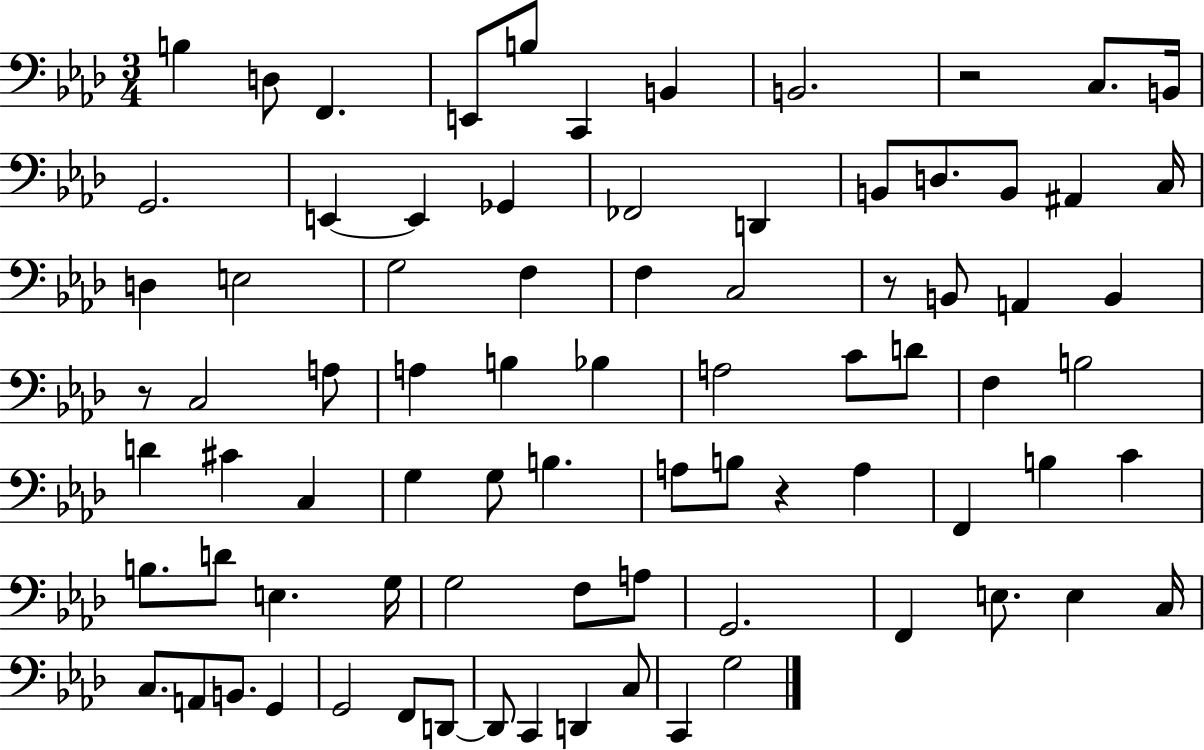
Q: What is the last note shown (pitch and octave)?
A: G3